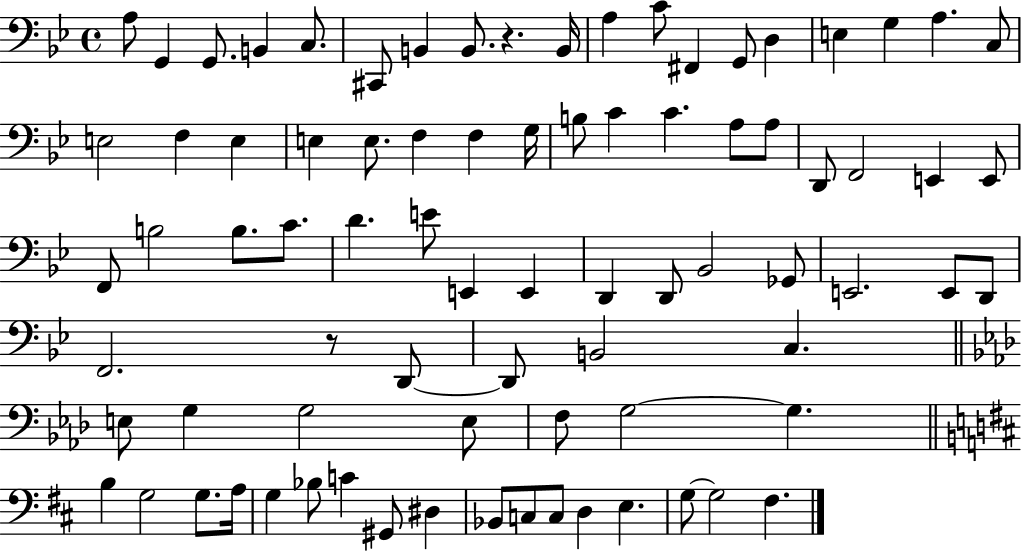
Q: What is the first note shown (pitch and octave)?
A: A3